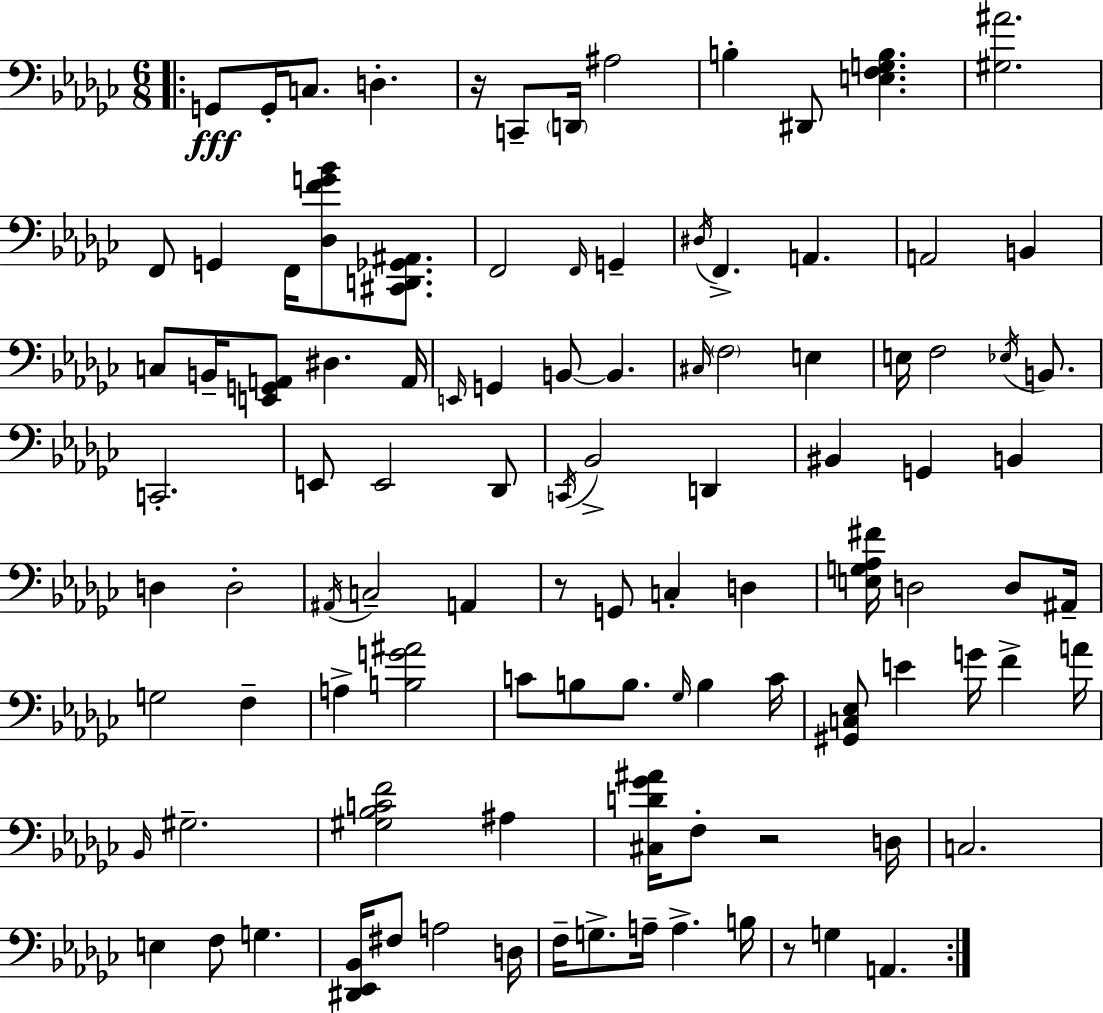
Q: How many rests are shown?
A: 4